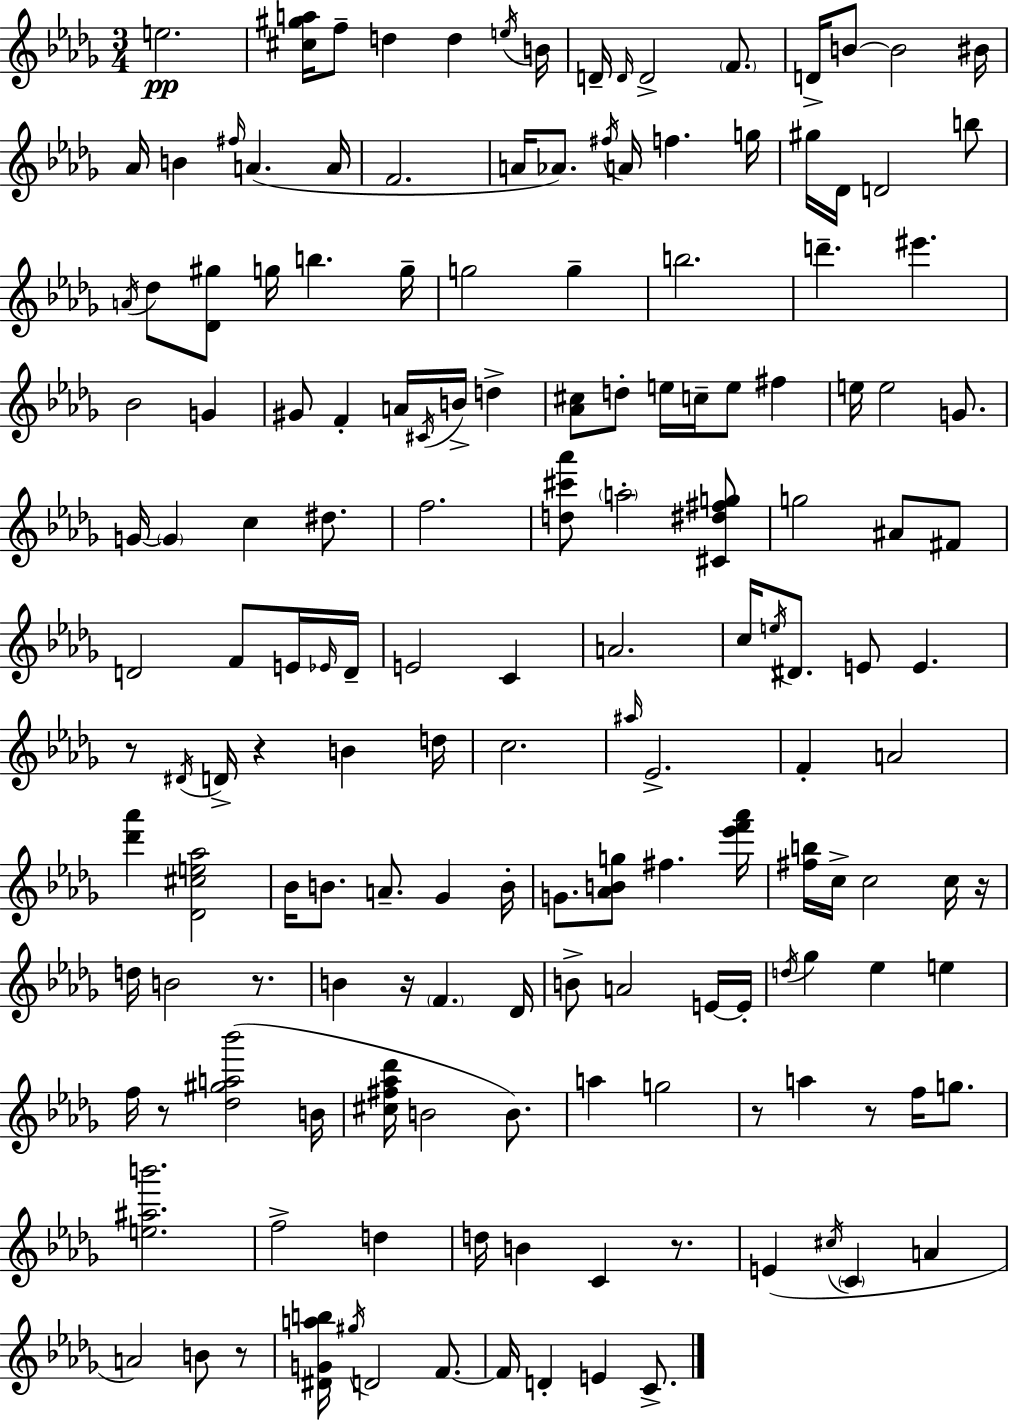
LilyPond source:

{
  \clef treble
  \numericTimeSignature
  \time 3/4
  \key bes \minor
  e''2.\pp | <cis'' gis'' a''>16 f''8-- d''4 d''4 \acciaccatura { e''16 } b'16 | d'16-- \grace { d'16 } d'2-> \parenthesize f'8. | d'16-> b'8~ b'2 bis'16 | \break aes'16 b'4 \grace { fis''16 } a'4.( a'16 | f'2. | a'16 aes'8.) \acciaccatura { fis''16 } a'16 f''4. g''16 | gis''16 des'16 d'2 b''8 | \break \acciaccatura { a'16 } des''8 <des' gis''>8 g''16 b''4. g''16-- | g''2 g''4-- | b''2. | d'''4.-- eis'''4. | \break bes'2 g'4 | gis'8 f'4-. a'16 \acciaccatura { cis'16 } b'16-> d''4-> | <aes' cis''>8 d''8-. e''16 c''16-- e''8 fis''4 | e''16 e''2 g'8. | \break g'16~ \parenthesize g'4 c''4 dis''8. | f''2. | <d'' cis''' aes'''>8 \parenthesize a''2-. <cis' dis'' fis'' g''>8 | g''2 ais'8 fis'8 | \break d'2 f'8 e'16 \grace { ees'16 } d'16-- | e'2 c'4 | a'2. | c''16 \acciaccatura { e''16 } dis'8. e'8 e'4. | \break r8 \acciaccatura { dis'16 } d'16-> r4 b'4 d''16 | c''2. | \grace { ais''16 } ees'2.-> | f'4-. a'2 | \break <des''' aes'''>4 <des' cis'' e'' aes''>2 | bes'16 b'8. a'8.-- ges'4 b'16-. | g'8. <aes' b' g''>8 fis''4. <ees''' f''' aes'''>16 | <fis'' b''>16 c''16-> c''2 c''16 r16 | \break d''16 b'2 r8. | b'4 r16 \parenthesize f'4. des'16 | b'8-> a'2 e'16~ e'16-. | \acciaccatura { d''16 } ges''4 ees''4 e''4 | \break f''16 r8 <des'' gis'' a'' bes'''>2( b'16 | <cis'' fis'' aes'' des'''>16 b'2 b'8.) | a''4 g''2 | r8 a''4 r8 f''16 g''8. | \break <e'' ais'' b'''>2. | f''2-> d''4 | d''16 b'4 c'4 r8. | e'4( \acciaccatura { cis''16 } \parenthesize c'4 a'4 | \break a'2) b'8 r8 | <dis' g' a'' b''>16 \acciaccatura { gis''16 } d'2 f'8.~ | f'16 d'4-. e'4 c'8.-> | \bar "|."
}